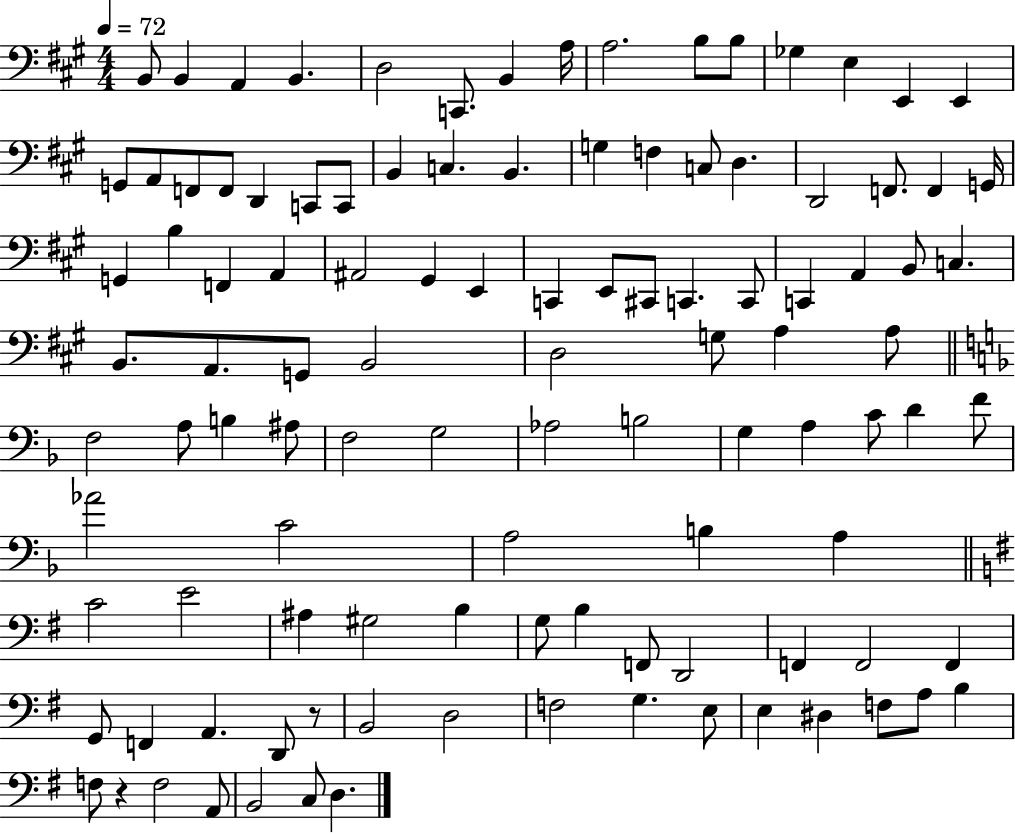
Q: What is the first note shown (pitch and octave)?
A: B2